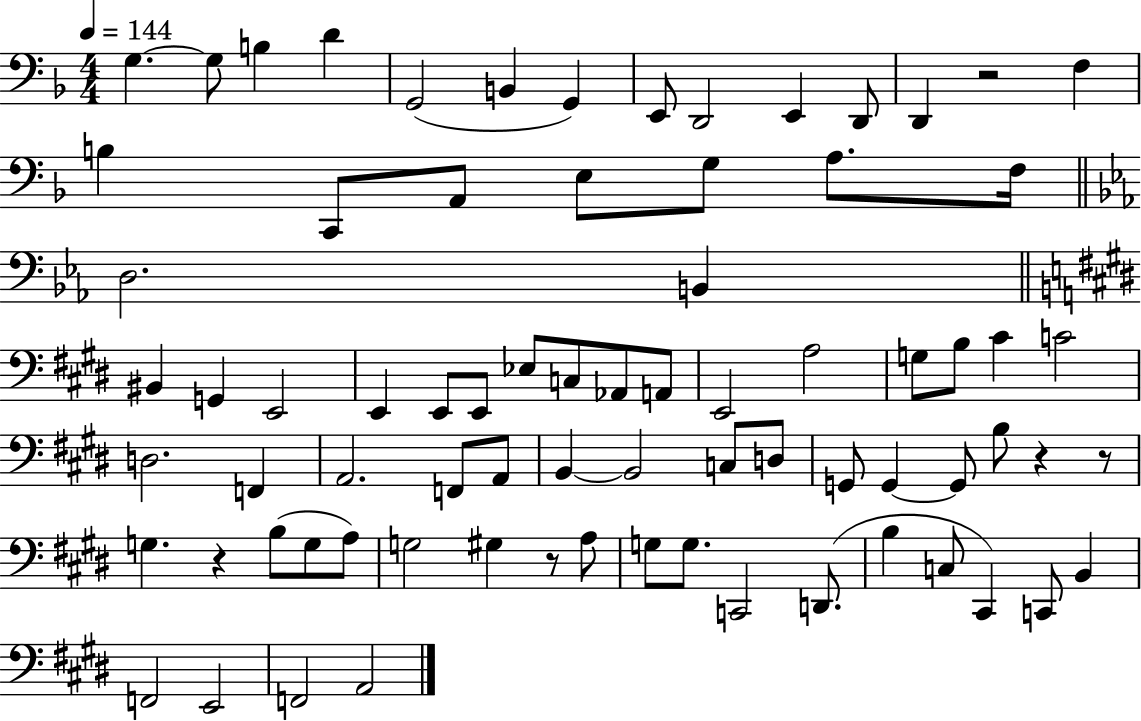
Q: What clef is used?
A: bass